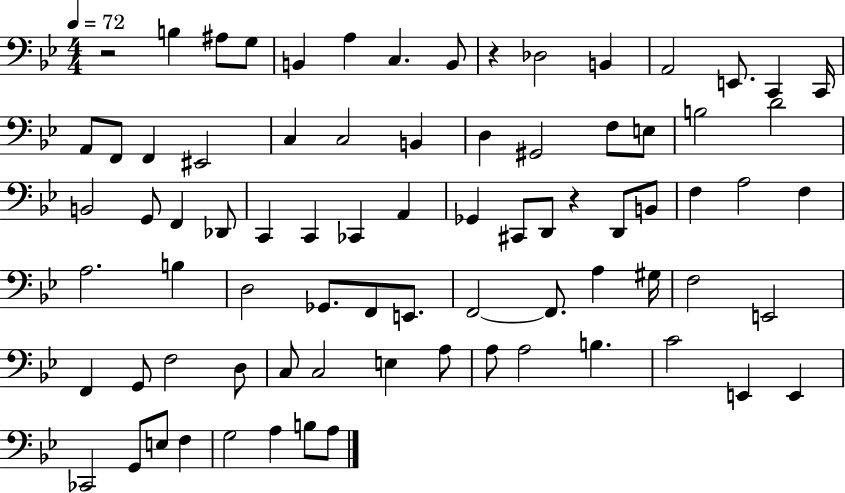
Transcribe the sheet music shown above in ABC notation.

X:1
T:
M:4/4
L:1/8
Q:1/4=72
K:Bb clef=bass
z4 =B,2 ^A, G, | =B,,2 A,2 C,3 =B,, | z2 _D,4 =B,,2 | A,,4 =E,,3/2 C,,2 C,,/2 |
A,, F,, F,,2 ^E,,4 | C,2 C,4 =B,,2 | D,2 ^G,,4 F, =E, | =B,4 D4 |
=B,,4 G,, F,,2 _D,, | C,,2 C,,2 _C,,2 A,,2 | _G,,2 ^C,, D,, z2 D,, =B,, | F,2 A,4 F,2 |
A,6 =B,2 | D,4 _G,,3/2 F,, =E,,3/2 | F,,4- F,,3/2 A,2 ^G,/2 | F,4 =E,,4 |
F,,2 G,, F,4 D, | C, C,4 =E,2 A, | A, A,4 =B,3 | C4 =E,,2 =E,,2 |
_C,,4 G,, =E, F,2 | G,4 A,2 =B, A, |]